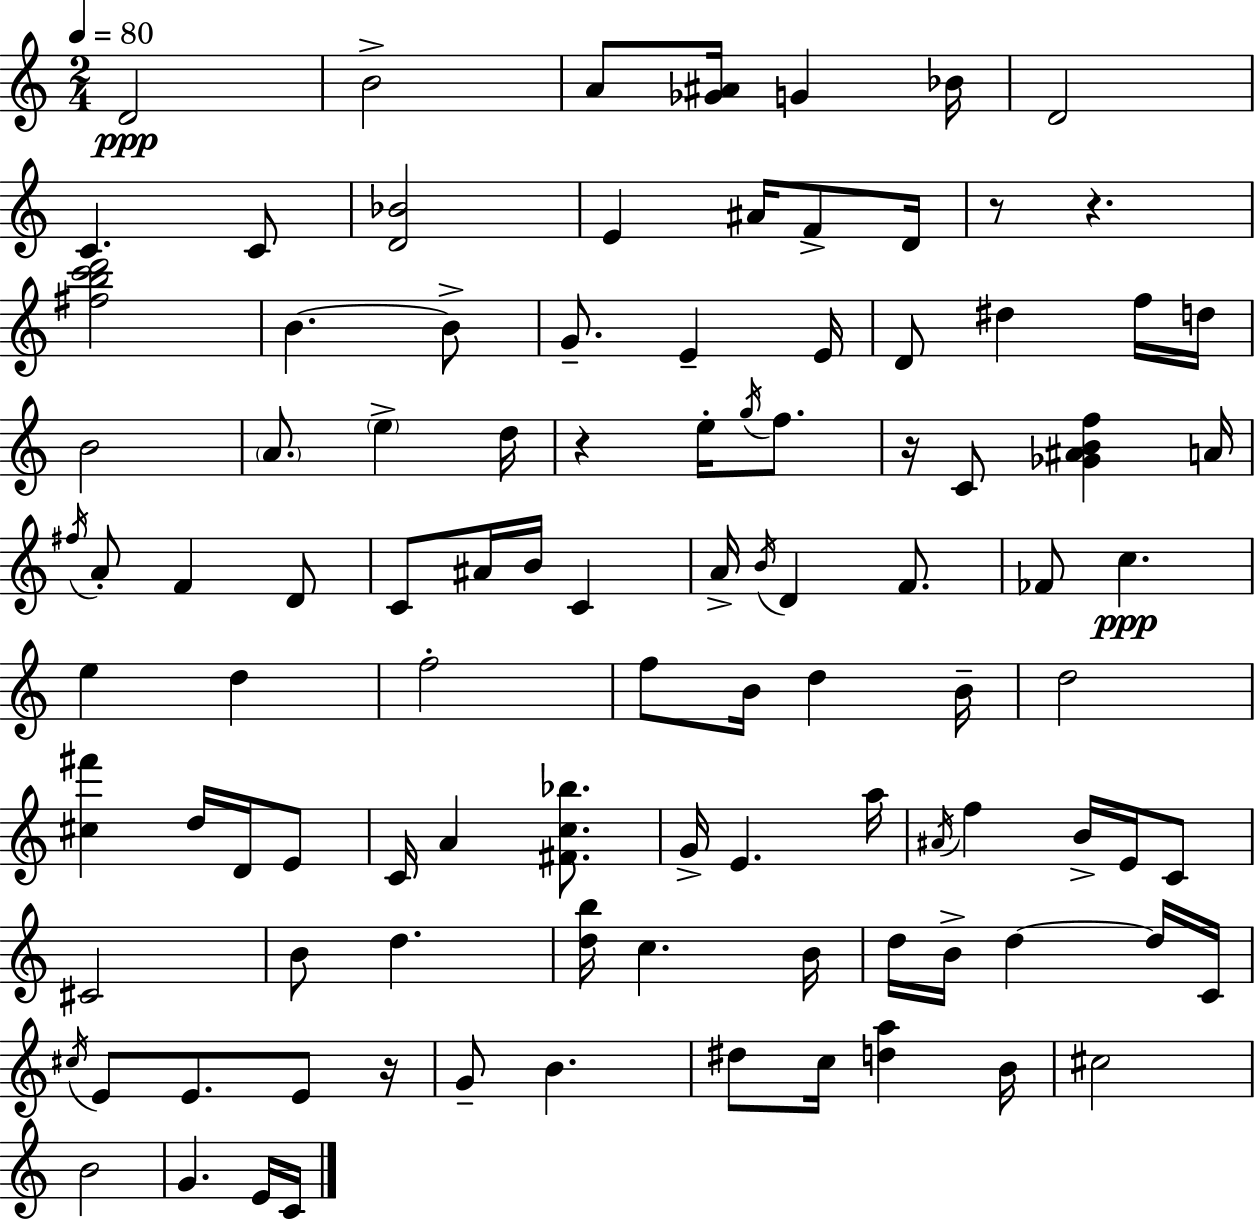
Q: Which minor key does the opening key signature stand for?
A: A minor